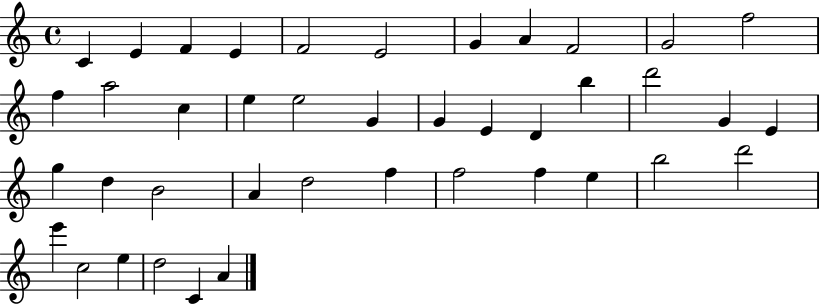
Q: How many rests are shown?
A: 0